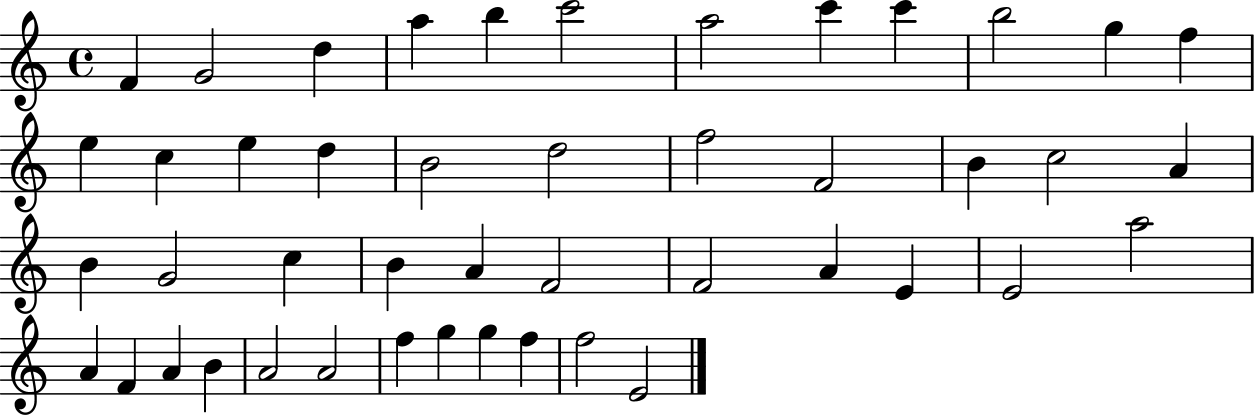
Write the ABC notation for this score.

X:1
T:
M:C
L:1/8
K:C
F2 G4 d2 | a2 b2 c'4 | a4 c'2 c'2 | b4 g2 f2 |
e2 c2 e2 d2 | B4 d4 | f4 F4 | B2 c4 A2 |
B2 G4 c2 | B2 A2 F4 | F4 A2 E2 | E4 a4 |
A2 F2 A2 B2 | A4 A4 | f2 g2 g2 f2 | f4 E4 |]